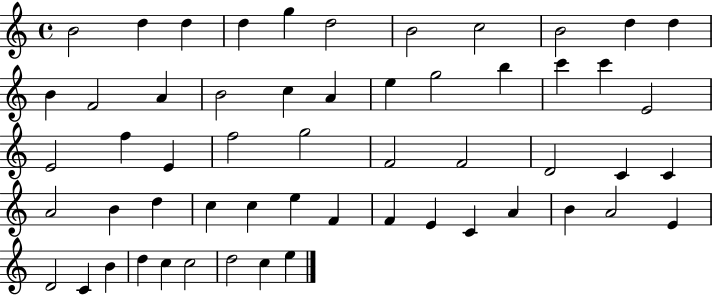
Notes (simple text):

B4/h D5/q D5/q D5/q G5/q D5/h B4/h C5/h B4/h D5/q D5/q B4/q F4/h A4/q B4/h C5/q A4/q E5/q G5/h B5/q C6/q C6/q E4/h E4/h F5/q E4/q F5/h G5/h F4/h F4/h D4/h C4/q C4/q A4/h B4/q D5/q C5/q C5/q E5/q F4/q F4/q E4/q C4/q A4/q B4/q A4/h E4/q D4/h C4/q B4/q D5/q C5/q C5/h D5/h C5/q E5/q